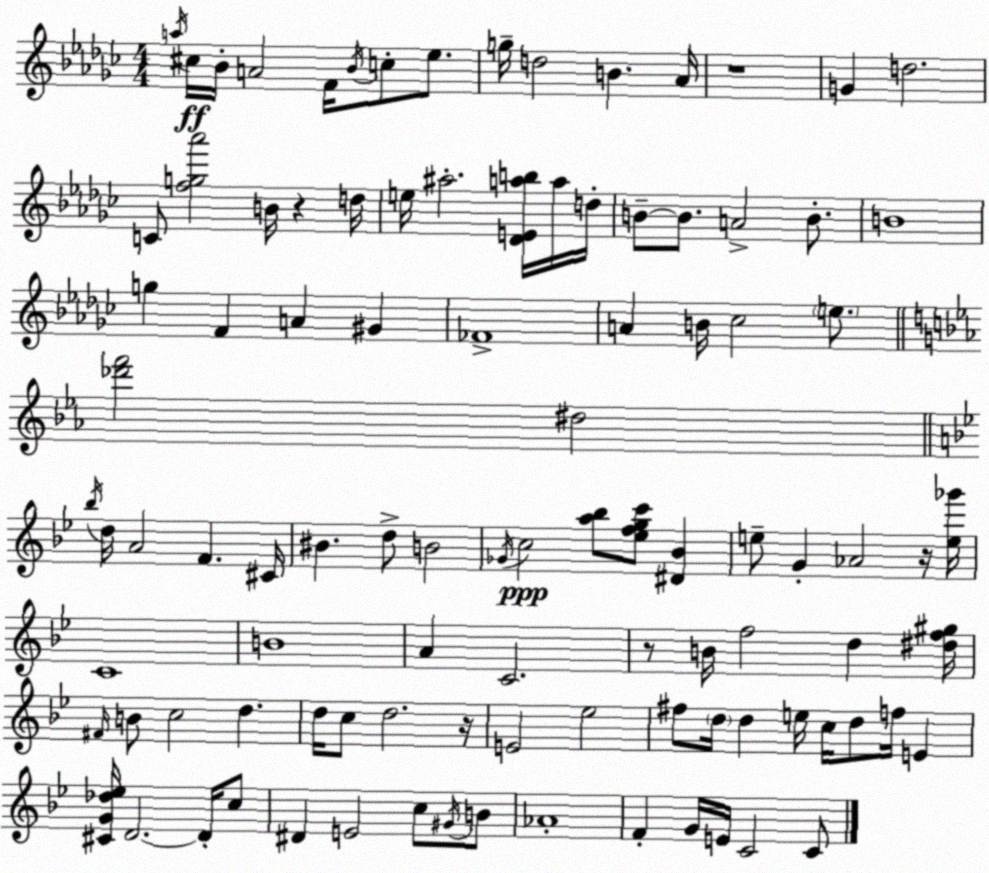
X:1
T:
M:4/4
L:1/8
K:Ebm
{/=a/2} !ff!^c/2 .B/2 =A4 F/2 {/B/2} .=c e3/2 | !tenuto!=g/2 =d4 =B3 A/2 | z8 | =G2 =d6 |
=C [f=ga']4 =B/2 z2 =d/2 | =e/2 .^a6 [D=E=a=b]/2 =a/2 .=d/2 | !tenuto!=B- =B3/2 !accent!=A4 .=B3/2 | =B8 |
=g2 F2 =A2 ^G2 | !accent!_F8 | =A2 =B/2 c4 =e3/2 ||
K:Eb
[_d'f']4 ^d4 ||
K:Bb
{/b/2} d/2 A4 F3 ^C/2 | ^B3 !accent!d =B4 | {/_G/2} !ppp!c4 [ab] [ef=gc'] [^DB]2 | !tenuto!=e .G2 _A4 z/2 [=e_g']/2 |
C8 | =B8 | A2 C6 | z =B/2 f4 d2 [^df^g]/2 |
{^F/2} =B c4 d3 | d/2 c d6 z/2 | =E4 _e4 | ^f d/2 d2 =e/2 c/2 d =f/2 =E2 |
[^CG_de]/2 =D6- .=D/2 =c | ^D2 =E4 c {/^G/2} =B | ._A8 | .F2 G/2 =E/2 C4 C |]